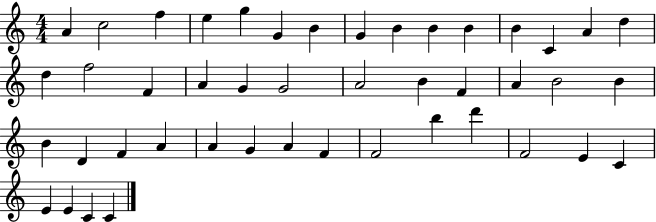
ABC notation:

X:1
T:
M:4/4
L:1/8
K:C
A2 c4 f2 | e2 g2 G2 B2 | G2 B2 B2 B2 | B2 C2 A2 d2 |
d2 f4 F2 | A2 G2 G4 | A4 B2 F2 | A2 B4 B2 |
B2 D2 F2 A2 | A2 G2 A2 F2 | F4 b2 d'2 | F4 E2 C2 |
E2 E2 C2 C2 |]